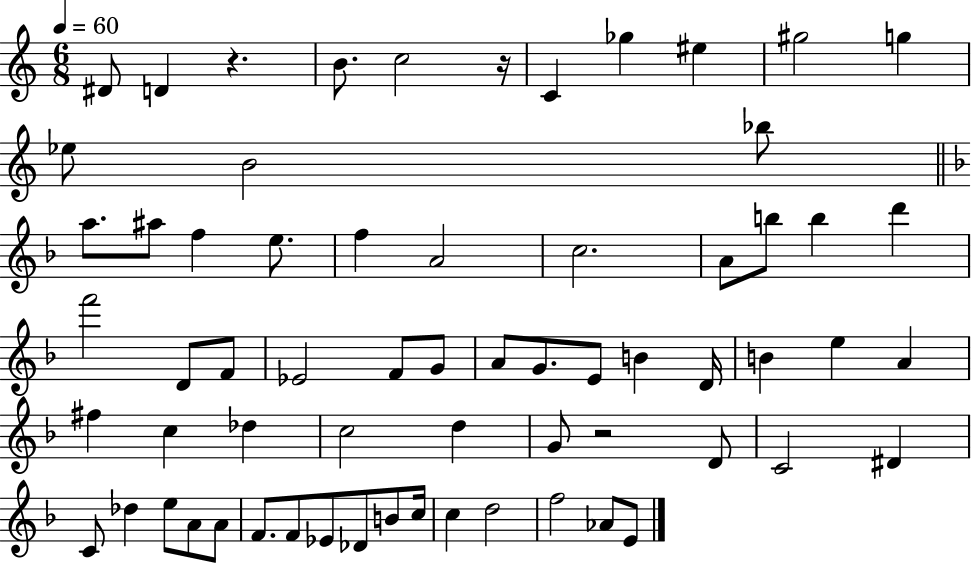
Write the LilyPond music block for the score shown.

{
  \clef treble
  \numericTimeSignature
  \time 6/8
  \key c \major
  \tempo 4 = 60
  dis'8 d'4 r4. | b'8. c''2 r16 | c'4 ges''4 eis''4 | gis''2 g''4 | \break ees''8 b'2 bes''8 | \bar "||" \break \key f \major a''8. ais''8 f''4 e''8. | f''4 a'2 | c''2. | a'8 b''8 b''4 d'''4 | \break f'''2 d'8 f'8 | ees'2 f'8 g'8 | a'8 g'8. e'8 b'4 d'16 | b'4 e''4 a'4 | \break fis''4 c''4 des''4 | c''2 d''4 | g'8 r2 d'8 | c'2 dis'4 | \break c'8 des''4 e''8 a'8 a'8 | f'8. f'8 ees'8 des'8 b'8 c''16 | c''4 d''2 | f''2 aes'8 e'8 | \break \bar "|."
}